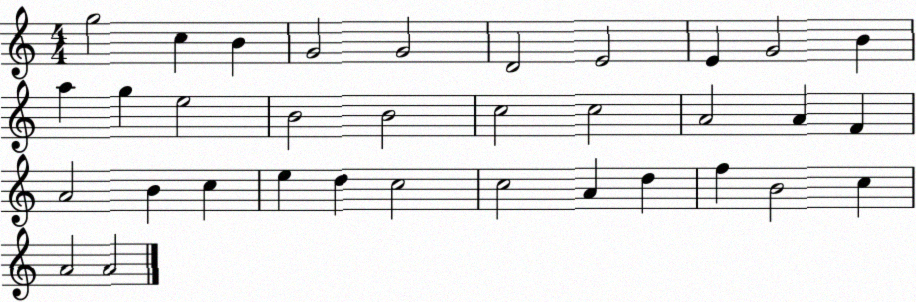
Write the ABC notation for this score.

X:1
T:
M:4/4
L:1/8
K:C
g4 c2 B2 | G4 G4 | D4 E4 | E2 G4 B2 |
a2 g2 e4 | B4 B4 | c4 c4 | A4 A2 F2 |
A4 B2 c2 | e2 d2 c4 | c4 A2 d2 | f2 B4 c2 |
A4 A4 |]